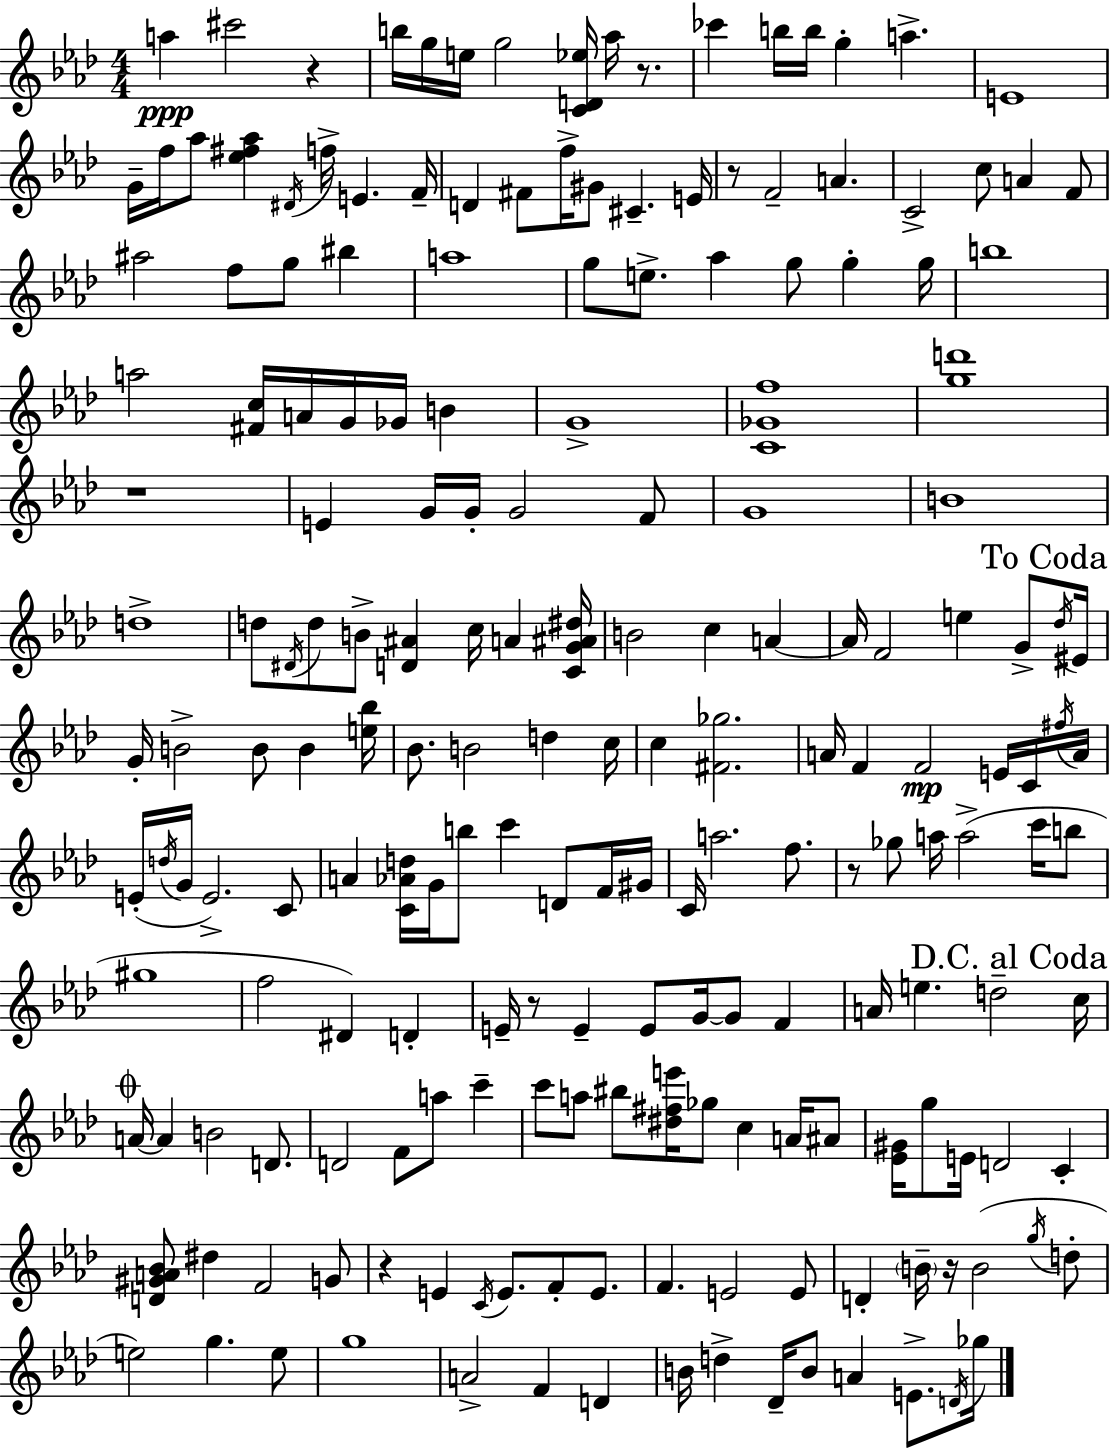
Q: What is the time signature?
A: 4/4